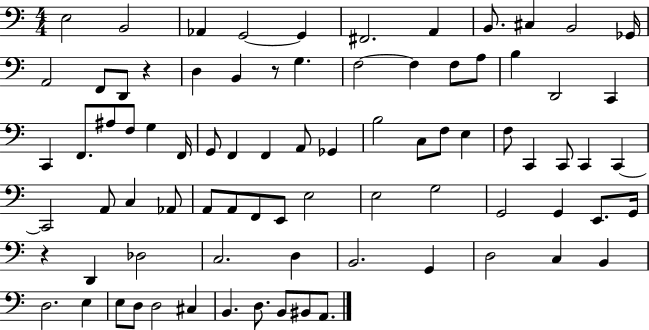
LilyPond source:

{
  \clef bass
  \numericTimeSignature
  \time 4/4
  \key c \major
  e2 b,2 | aes,4 g,2~ g,4 | fis,2. a,4 | b,8. cis4 b,2 ges,16 | \break a,2 f,8 d,8 r4 | d4 b,4 r8 g4. | f2~ f4 f8 a8 | b4 d,2 c,4 | \break c,4 f,8. ais8 f8 g4 f,16 | g,8 f,4 f,4 a,8 ges,4 | b2 c8 f8 e4 | f8 c,4 c,8 c,4 c,4~ | \break c,2 a,8 c4 aes,8 | a,8 a,8 f,8 e,8 e2 | e2 g2 | g,2 g,4 e,8. g,16 | \break r4 d,4 des2 | c2. d4 | b,2. g,4 | d2 c4 b,4 | \break d2. e4 | e8 d8 d2 cis4 | b,4. d8. b,8 bis,8 a,8. | \bar "|."
}